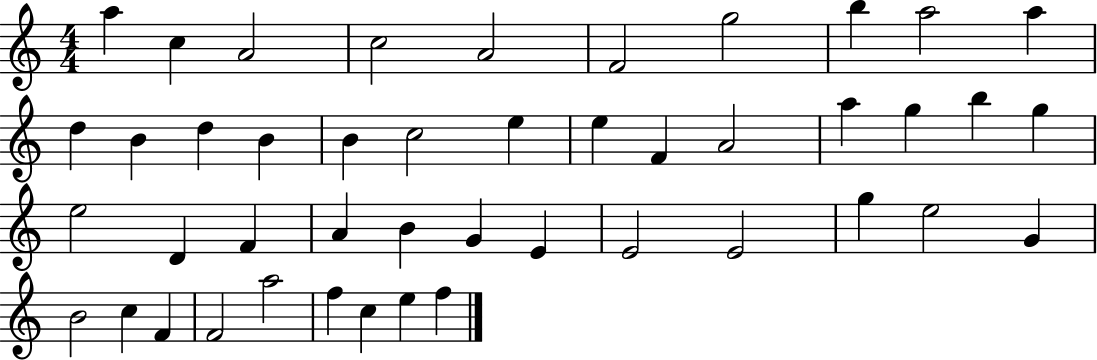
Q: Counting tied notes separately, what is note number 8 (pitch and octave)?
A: B5